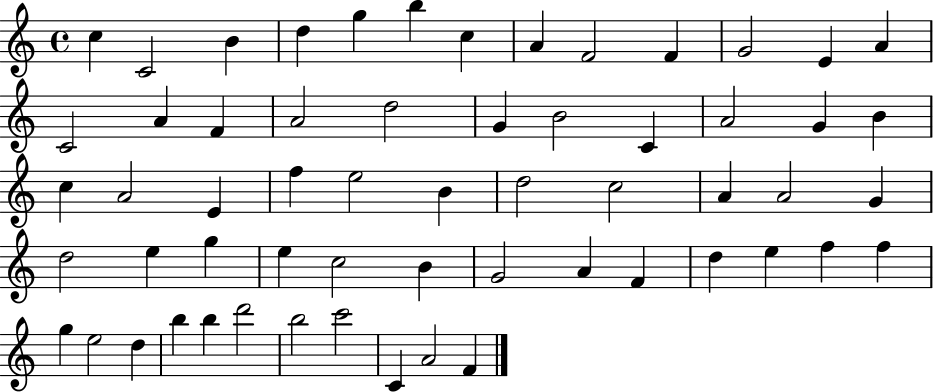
{
  \clef treble
  \time 4/4
  \defaultTimeSignature
  \key c \major
  c''4 c'2 b'4 | d''4 g''4 b''4 c''4 | a'4 f'2 f'4 | g'2 e'4 a'4 | \break c'2 a'4 f'4 | a'2 d''2 | g'4 b'2 c'4 | a'2 g'4 b'4 | \break c''4 a'2 e'4 | f''4 e''2 b'4 | d''2 c''2 | a'4 a'2 g'4 | \break d''2 e''4 g''4 | e''4 c''2 b'4 | g'2 a'4 f'4 | d''4 e''4 f''4 f''4 | \break g''4 e''2 d''4 | b''4 b''4 d'''2 | b''2 c'''2 | c'4 a'2 f'4 | \break \bar "|."
}